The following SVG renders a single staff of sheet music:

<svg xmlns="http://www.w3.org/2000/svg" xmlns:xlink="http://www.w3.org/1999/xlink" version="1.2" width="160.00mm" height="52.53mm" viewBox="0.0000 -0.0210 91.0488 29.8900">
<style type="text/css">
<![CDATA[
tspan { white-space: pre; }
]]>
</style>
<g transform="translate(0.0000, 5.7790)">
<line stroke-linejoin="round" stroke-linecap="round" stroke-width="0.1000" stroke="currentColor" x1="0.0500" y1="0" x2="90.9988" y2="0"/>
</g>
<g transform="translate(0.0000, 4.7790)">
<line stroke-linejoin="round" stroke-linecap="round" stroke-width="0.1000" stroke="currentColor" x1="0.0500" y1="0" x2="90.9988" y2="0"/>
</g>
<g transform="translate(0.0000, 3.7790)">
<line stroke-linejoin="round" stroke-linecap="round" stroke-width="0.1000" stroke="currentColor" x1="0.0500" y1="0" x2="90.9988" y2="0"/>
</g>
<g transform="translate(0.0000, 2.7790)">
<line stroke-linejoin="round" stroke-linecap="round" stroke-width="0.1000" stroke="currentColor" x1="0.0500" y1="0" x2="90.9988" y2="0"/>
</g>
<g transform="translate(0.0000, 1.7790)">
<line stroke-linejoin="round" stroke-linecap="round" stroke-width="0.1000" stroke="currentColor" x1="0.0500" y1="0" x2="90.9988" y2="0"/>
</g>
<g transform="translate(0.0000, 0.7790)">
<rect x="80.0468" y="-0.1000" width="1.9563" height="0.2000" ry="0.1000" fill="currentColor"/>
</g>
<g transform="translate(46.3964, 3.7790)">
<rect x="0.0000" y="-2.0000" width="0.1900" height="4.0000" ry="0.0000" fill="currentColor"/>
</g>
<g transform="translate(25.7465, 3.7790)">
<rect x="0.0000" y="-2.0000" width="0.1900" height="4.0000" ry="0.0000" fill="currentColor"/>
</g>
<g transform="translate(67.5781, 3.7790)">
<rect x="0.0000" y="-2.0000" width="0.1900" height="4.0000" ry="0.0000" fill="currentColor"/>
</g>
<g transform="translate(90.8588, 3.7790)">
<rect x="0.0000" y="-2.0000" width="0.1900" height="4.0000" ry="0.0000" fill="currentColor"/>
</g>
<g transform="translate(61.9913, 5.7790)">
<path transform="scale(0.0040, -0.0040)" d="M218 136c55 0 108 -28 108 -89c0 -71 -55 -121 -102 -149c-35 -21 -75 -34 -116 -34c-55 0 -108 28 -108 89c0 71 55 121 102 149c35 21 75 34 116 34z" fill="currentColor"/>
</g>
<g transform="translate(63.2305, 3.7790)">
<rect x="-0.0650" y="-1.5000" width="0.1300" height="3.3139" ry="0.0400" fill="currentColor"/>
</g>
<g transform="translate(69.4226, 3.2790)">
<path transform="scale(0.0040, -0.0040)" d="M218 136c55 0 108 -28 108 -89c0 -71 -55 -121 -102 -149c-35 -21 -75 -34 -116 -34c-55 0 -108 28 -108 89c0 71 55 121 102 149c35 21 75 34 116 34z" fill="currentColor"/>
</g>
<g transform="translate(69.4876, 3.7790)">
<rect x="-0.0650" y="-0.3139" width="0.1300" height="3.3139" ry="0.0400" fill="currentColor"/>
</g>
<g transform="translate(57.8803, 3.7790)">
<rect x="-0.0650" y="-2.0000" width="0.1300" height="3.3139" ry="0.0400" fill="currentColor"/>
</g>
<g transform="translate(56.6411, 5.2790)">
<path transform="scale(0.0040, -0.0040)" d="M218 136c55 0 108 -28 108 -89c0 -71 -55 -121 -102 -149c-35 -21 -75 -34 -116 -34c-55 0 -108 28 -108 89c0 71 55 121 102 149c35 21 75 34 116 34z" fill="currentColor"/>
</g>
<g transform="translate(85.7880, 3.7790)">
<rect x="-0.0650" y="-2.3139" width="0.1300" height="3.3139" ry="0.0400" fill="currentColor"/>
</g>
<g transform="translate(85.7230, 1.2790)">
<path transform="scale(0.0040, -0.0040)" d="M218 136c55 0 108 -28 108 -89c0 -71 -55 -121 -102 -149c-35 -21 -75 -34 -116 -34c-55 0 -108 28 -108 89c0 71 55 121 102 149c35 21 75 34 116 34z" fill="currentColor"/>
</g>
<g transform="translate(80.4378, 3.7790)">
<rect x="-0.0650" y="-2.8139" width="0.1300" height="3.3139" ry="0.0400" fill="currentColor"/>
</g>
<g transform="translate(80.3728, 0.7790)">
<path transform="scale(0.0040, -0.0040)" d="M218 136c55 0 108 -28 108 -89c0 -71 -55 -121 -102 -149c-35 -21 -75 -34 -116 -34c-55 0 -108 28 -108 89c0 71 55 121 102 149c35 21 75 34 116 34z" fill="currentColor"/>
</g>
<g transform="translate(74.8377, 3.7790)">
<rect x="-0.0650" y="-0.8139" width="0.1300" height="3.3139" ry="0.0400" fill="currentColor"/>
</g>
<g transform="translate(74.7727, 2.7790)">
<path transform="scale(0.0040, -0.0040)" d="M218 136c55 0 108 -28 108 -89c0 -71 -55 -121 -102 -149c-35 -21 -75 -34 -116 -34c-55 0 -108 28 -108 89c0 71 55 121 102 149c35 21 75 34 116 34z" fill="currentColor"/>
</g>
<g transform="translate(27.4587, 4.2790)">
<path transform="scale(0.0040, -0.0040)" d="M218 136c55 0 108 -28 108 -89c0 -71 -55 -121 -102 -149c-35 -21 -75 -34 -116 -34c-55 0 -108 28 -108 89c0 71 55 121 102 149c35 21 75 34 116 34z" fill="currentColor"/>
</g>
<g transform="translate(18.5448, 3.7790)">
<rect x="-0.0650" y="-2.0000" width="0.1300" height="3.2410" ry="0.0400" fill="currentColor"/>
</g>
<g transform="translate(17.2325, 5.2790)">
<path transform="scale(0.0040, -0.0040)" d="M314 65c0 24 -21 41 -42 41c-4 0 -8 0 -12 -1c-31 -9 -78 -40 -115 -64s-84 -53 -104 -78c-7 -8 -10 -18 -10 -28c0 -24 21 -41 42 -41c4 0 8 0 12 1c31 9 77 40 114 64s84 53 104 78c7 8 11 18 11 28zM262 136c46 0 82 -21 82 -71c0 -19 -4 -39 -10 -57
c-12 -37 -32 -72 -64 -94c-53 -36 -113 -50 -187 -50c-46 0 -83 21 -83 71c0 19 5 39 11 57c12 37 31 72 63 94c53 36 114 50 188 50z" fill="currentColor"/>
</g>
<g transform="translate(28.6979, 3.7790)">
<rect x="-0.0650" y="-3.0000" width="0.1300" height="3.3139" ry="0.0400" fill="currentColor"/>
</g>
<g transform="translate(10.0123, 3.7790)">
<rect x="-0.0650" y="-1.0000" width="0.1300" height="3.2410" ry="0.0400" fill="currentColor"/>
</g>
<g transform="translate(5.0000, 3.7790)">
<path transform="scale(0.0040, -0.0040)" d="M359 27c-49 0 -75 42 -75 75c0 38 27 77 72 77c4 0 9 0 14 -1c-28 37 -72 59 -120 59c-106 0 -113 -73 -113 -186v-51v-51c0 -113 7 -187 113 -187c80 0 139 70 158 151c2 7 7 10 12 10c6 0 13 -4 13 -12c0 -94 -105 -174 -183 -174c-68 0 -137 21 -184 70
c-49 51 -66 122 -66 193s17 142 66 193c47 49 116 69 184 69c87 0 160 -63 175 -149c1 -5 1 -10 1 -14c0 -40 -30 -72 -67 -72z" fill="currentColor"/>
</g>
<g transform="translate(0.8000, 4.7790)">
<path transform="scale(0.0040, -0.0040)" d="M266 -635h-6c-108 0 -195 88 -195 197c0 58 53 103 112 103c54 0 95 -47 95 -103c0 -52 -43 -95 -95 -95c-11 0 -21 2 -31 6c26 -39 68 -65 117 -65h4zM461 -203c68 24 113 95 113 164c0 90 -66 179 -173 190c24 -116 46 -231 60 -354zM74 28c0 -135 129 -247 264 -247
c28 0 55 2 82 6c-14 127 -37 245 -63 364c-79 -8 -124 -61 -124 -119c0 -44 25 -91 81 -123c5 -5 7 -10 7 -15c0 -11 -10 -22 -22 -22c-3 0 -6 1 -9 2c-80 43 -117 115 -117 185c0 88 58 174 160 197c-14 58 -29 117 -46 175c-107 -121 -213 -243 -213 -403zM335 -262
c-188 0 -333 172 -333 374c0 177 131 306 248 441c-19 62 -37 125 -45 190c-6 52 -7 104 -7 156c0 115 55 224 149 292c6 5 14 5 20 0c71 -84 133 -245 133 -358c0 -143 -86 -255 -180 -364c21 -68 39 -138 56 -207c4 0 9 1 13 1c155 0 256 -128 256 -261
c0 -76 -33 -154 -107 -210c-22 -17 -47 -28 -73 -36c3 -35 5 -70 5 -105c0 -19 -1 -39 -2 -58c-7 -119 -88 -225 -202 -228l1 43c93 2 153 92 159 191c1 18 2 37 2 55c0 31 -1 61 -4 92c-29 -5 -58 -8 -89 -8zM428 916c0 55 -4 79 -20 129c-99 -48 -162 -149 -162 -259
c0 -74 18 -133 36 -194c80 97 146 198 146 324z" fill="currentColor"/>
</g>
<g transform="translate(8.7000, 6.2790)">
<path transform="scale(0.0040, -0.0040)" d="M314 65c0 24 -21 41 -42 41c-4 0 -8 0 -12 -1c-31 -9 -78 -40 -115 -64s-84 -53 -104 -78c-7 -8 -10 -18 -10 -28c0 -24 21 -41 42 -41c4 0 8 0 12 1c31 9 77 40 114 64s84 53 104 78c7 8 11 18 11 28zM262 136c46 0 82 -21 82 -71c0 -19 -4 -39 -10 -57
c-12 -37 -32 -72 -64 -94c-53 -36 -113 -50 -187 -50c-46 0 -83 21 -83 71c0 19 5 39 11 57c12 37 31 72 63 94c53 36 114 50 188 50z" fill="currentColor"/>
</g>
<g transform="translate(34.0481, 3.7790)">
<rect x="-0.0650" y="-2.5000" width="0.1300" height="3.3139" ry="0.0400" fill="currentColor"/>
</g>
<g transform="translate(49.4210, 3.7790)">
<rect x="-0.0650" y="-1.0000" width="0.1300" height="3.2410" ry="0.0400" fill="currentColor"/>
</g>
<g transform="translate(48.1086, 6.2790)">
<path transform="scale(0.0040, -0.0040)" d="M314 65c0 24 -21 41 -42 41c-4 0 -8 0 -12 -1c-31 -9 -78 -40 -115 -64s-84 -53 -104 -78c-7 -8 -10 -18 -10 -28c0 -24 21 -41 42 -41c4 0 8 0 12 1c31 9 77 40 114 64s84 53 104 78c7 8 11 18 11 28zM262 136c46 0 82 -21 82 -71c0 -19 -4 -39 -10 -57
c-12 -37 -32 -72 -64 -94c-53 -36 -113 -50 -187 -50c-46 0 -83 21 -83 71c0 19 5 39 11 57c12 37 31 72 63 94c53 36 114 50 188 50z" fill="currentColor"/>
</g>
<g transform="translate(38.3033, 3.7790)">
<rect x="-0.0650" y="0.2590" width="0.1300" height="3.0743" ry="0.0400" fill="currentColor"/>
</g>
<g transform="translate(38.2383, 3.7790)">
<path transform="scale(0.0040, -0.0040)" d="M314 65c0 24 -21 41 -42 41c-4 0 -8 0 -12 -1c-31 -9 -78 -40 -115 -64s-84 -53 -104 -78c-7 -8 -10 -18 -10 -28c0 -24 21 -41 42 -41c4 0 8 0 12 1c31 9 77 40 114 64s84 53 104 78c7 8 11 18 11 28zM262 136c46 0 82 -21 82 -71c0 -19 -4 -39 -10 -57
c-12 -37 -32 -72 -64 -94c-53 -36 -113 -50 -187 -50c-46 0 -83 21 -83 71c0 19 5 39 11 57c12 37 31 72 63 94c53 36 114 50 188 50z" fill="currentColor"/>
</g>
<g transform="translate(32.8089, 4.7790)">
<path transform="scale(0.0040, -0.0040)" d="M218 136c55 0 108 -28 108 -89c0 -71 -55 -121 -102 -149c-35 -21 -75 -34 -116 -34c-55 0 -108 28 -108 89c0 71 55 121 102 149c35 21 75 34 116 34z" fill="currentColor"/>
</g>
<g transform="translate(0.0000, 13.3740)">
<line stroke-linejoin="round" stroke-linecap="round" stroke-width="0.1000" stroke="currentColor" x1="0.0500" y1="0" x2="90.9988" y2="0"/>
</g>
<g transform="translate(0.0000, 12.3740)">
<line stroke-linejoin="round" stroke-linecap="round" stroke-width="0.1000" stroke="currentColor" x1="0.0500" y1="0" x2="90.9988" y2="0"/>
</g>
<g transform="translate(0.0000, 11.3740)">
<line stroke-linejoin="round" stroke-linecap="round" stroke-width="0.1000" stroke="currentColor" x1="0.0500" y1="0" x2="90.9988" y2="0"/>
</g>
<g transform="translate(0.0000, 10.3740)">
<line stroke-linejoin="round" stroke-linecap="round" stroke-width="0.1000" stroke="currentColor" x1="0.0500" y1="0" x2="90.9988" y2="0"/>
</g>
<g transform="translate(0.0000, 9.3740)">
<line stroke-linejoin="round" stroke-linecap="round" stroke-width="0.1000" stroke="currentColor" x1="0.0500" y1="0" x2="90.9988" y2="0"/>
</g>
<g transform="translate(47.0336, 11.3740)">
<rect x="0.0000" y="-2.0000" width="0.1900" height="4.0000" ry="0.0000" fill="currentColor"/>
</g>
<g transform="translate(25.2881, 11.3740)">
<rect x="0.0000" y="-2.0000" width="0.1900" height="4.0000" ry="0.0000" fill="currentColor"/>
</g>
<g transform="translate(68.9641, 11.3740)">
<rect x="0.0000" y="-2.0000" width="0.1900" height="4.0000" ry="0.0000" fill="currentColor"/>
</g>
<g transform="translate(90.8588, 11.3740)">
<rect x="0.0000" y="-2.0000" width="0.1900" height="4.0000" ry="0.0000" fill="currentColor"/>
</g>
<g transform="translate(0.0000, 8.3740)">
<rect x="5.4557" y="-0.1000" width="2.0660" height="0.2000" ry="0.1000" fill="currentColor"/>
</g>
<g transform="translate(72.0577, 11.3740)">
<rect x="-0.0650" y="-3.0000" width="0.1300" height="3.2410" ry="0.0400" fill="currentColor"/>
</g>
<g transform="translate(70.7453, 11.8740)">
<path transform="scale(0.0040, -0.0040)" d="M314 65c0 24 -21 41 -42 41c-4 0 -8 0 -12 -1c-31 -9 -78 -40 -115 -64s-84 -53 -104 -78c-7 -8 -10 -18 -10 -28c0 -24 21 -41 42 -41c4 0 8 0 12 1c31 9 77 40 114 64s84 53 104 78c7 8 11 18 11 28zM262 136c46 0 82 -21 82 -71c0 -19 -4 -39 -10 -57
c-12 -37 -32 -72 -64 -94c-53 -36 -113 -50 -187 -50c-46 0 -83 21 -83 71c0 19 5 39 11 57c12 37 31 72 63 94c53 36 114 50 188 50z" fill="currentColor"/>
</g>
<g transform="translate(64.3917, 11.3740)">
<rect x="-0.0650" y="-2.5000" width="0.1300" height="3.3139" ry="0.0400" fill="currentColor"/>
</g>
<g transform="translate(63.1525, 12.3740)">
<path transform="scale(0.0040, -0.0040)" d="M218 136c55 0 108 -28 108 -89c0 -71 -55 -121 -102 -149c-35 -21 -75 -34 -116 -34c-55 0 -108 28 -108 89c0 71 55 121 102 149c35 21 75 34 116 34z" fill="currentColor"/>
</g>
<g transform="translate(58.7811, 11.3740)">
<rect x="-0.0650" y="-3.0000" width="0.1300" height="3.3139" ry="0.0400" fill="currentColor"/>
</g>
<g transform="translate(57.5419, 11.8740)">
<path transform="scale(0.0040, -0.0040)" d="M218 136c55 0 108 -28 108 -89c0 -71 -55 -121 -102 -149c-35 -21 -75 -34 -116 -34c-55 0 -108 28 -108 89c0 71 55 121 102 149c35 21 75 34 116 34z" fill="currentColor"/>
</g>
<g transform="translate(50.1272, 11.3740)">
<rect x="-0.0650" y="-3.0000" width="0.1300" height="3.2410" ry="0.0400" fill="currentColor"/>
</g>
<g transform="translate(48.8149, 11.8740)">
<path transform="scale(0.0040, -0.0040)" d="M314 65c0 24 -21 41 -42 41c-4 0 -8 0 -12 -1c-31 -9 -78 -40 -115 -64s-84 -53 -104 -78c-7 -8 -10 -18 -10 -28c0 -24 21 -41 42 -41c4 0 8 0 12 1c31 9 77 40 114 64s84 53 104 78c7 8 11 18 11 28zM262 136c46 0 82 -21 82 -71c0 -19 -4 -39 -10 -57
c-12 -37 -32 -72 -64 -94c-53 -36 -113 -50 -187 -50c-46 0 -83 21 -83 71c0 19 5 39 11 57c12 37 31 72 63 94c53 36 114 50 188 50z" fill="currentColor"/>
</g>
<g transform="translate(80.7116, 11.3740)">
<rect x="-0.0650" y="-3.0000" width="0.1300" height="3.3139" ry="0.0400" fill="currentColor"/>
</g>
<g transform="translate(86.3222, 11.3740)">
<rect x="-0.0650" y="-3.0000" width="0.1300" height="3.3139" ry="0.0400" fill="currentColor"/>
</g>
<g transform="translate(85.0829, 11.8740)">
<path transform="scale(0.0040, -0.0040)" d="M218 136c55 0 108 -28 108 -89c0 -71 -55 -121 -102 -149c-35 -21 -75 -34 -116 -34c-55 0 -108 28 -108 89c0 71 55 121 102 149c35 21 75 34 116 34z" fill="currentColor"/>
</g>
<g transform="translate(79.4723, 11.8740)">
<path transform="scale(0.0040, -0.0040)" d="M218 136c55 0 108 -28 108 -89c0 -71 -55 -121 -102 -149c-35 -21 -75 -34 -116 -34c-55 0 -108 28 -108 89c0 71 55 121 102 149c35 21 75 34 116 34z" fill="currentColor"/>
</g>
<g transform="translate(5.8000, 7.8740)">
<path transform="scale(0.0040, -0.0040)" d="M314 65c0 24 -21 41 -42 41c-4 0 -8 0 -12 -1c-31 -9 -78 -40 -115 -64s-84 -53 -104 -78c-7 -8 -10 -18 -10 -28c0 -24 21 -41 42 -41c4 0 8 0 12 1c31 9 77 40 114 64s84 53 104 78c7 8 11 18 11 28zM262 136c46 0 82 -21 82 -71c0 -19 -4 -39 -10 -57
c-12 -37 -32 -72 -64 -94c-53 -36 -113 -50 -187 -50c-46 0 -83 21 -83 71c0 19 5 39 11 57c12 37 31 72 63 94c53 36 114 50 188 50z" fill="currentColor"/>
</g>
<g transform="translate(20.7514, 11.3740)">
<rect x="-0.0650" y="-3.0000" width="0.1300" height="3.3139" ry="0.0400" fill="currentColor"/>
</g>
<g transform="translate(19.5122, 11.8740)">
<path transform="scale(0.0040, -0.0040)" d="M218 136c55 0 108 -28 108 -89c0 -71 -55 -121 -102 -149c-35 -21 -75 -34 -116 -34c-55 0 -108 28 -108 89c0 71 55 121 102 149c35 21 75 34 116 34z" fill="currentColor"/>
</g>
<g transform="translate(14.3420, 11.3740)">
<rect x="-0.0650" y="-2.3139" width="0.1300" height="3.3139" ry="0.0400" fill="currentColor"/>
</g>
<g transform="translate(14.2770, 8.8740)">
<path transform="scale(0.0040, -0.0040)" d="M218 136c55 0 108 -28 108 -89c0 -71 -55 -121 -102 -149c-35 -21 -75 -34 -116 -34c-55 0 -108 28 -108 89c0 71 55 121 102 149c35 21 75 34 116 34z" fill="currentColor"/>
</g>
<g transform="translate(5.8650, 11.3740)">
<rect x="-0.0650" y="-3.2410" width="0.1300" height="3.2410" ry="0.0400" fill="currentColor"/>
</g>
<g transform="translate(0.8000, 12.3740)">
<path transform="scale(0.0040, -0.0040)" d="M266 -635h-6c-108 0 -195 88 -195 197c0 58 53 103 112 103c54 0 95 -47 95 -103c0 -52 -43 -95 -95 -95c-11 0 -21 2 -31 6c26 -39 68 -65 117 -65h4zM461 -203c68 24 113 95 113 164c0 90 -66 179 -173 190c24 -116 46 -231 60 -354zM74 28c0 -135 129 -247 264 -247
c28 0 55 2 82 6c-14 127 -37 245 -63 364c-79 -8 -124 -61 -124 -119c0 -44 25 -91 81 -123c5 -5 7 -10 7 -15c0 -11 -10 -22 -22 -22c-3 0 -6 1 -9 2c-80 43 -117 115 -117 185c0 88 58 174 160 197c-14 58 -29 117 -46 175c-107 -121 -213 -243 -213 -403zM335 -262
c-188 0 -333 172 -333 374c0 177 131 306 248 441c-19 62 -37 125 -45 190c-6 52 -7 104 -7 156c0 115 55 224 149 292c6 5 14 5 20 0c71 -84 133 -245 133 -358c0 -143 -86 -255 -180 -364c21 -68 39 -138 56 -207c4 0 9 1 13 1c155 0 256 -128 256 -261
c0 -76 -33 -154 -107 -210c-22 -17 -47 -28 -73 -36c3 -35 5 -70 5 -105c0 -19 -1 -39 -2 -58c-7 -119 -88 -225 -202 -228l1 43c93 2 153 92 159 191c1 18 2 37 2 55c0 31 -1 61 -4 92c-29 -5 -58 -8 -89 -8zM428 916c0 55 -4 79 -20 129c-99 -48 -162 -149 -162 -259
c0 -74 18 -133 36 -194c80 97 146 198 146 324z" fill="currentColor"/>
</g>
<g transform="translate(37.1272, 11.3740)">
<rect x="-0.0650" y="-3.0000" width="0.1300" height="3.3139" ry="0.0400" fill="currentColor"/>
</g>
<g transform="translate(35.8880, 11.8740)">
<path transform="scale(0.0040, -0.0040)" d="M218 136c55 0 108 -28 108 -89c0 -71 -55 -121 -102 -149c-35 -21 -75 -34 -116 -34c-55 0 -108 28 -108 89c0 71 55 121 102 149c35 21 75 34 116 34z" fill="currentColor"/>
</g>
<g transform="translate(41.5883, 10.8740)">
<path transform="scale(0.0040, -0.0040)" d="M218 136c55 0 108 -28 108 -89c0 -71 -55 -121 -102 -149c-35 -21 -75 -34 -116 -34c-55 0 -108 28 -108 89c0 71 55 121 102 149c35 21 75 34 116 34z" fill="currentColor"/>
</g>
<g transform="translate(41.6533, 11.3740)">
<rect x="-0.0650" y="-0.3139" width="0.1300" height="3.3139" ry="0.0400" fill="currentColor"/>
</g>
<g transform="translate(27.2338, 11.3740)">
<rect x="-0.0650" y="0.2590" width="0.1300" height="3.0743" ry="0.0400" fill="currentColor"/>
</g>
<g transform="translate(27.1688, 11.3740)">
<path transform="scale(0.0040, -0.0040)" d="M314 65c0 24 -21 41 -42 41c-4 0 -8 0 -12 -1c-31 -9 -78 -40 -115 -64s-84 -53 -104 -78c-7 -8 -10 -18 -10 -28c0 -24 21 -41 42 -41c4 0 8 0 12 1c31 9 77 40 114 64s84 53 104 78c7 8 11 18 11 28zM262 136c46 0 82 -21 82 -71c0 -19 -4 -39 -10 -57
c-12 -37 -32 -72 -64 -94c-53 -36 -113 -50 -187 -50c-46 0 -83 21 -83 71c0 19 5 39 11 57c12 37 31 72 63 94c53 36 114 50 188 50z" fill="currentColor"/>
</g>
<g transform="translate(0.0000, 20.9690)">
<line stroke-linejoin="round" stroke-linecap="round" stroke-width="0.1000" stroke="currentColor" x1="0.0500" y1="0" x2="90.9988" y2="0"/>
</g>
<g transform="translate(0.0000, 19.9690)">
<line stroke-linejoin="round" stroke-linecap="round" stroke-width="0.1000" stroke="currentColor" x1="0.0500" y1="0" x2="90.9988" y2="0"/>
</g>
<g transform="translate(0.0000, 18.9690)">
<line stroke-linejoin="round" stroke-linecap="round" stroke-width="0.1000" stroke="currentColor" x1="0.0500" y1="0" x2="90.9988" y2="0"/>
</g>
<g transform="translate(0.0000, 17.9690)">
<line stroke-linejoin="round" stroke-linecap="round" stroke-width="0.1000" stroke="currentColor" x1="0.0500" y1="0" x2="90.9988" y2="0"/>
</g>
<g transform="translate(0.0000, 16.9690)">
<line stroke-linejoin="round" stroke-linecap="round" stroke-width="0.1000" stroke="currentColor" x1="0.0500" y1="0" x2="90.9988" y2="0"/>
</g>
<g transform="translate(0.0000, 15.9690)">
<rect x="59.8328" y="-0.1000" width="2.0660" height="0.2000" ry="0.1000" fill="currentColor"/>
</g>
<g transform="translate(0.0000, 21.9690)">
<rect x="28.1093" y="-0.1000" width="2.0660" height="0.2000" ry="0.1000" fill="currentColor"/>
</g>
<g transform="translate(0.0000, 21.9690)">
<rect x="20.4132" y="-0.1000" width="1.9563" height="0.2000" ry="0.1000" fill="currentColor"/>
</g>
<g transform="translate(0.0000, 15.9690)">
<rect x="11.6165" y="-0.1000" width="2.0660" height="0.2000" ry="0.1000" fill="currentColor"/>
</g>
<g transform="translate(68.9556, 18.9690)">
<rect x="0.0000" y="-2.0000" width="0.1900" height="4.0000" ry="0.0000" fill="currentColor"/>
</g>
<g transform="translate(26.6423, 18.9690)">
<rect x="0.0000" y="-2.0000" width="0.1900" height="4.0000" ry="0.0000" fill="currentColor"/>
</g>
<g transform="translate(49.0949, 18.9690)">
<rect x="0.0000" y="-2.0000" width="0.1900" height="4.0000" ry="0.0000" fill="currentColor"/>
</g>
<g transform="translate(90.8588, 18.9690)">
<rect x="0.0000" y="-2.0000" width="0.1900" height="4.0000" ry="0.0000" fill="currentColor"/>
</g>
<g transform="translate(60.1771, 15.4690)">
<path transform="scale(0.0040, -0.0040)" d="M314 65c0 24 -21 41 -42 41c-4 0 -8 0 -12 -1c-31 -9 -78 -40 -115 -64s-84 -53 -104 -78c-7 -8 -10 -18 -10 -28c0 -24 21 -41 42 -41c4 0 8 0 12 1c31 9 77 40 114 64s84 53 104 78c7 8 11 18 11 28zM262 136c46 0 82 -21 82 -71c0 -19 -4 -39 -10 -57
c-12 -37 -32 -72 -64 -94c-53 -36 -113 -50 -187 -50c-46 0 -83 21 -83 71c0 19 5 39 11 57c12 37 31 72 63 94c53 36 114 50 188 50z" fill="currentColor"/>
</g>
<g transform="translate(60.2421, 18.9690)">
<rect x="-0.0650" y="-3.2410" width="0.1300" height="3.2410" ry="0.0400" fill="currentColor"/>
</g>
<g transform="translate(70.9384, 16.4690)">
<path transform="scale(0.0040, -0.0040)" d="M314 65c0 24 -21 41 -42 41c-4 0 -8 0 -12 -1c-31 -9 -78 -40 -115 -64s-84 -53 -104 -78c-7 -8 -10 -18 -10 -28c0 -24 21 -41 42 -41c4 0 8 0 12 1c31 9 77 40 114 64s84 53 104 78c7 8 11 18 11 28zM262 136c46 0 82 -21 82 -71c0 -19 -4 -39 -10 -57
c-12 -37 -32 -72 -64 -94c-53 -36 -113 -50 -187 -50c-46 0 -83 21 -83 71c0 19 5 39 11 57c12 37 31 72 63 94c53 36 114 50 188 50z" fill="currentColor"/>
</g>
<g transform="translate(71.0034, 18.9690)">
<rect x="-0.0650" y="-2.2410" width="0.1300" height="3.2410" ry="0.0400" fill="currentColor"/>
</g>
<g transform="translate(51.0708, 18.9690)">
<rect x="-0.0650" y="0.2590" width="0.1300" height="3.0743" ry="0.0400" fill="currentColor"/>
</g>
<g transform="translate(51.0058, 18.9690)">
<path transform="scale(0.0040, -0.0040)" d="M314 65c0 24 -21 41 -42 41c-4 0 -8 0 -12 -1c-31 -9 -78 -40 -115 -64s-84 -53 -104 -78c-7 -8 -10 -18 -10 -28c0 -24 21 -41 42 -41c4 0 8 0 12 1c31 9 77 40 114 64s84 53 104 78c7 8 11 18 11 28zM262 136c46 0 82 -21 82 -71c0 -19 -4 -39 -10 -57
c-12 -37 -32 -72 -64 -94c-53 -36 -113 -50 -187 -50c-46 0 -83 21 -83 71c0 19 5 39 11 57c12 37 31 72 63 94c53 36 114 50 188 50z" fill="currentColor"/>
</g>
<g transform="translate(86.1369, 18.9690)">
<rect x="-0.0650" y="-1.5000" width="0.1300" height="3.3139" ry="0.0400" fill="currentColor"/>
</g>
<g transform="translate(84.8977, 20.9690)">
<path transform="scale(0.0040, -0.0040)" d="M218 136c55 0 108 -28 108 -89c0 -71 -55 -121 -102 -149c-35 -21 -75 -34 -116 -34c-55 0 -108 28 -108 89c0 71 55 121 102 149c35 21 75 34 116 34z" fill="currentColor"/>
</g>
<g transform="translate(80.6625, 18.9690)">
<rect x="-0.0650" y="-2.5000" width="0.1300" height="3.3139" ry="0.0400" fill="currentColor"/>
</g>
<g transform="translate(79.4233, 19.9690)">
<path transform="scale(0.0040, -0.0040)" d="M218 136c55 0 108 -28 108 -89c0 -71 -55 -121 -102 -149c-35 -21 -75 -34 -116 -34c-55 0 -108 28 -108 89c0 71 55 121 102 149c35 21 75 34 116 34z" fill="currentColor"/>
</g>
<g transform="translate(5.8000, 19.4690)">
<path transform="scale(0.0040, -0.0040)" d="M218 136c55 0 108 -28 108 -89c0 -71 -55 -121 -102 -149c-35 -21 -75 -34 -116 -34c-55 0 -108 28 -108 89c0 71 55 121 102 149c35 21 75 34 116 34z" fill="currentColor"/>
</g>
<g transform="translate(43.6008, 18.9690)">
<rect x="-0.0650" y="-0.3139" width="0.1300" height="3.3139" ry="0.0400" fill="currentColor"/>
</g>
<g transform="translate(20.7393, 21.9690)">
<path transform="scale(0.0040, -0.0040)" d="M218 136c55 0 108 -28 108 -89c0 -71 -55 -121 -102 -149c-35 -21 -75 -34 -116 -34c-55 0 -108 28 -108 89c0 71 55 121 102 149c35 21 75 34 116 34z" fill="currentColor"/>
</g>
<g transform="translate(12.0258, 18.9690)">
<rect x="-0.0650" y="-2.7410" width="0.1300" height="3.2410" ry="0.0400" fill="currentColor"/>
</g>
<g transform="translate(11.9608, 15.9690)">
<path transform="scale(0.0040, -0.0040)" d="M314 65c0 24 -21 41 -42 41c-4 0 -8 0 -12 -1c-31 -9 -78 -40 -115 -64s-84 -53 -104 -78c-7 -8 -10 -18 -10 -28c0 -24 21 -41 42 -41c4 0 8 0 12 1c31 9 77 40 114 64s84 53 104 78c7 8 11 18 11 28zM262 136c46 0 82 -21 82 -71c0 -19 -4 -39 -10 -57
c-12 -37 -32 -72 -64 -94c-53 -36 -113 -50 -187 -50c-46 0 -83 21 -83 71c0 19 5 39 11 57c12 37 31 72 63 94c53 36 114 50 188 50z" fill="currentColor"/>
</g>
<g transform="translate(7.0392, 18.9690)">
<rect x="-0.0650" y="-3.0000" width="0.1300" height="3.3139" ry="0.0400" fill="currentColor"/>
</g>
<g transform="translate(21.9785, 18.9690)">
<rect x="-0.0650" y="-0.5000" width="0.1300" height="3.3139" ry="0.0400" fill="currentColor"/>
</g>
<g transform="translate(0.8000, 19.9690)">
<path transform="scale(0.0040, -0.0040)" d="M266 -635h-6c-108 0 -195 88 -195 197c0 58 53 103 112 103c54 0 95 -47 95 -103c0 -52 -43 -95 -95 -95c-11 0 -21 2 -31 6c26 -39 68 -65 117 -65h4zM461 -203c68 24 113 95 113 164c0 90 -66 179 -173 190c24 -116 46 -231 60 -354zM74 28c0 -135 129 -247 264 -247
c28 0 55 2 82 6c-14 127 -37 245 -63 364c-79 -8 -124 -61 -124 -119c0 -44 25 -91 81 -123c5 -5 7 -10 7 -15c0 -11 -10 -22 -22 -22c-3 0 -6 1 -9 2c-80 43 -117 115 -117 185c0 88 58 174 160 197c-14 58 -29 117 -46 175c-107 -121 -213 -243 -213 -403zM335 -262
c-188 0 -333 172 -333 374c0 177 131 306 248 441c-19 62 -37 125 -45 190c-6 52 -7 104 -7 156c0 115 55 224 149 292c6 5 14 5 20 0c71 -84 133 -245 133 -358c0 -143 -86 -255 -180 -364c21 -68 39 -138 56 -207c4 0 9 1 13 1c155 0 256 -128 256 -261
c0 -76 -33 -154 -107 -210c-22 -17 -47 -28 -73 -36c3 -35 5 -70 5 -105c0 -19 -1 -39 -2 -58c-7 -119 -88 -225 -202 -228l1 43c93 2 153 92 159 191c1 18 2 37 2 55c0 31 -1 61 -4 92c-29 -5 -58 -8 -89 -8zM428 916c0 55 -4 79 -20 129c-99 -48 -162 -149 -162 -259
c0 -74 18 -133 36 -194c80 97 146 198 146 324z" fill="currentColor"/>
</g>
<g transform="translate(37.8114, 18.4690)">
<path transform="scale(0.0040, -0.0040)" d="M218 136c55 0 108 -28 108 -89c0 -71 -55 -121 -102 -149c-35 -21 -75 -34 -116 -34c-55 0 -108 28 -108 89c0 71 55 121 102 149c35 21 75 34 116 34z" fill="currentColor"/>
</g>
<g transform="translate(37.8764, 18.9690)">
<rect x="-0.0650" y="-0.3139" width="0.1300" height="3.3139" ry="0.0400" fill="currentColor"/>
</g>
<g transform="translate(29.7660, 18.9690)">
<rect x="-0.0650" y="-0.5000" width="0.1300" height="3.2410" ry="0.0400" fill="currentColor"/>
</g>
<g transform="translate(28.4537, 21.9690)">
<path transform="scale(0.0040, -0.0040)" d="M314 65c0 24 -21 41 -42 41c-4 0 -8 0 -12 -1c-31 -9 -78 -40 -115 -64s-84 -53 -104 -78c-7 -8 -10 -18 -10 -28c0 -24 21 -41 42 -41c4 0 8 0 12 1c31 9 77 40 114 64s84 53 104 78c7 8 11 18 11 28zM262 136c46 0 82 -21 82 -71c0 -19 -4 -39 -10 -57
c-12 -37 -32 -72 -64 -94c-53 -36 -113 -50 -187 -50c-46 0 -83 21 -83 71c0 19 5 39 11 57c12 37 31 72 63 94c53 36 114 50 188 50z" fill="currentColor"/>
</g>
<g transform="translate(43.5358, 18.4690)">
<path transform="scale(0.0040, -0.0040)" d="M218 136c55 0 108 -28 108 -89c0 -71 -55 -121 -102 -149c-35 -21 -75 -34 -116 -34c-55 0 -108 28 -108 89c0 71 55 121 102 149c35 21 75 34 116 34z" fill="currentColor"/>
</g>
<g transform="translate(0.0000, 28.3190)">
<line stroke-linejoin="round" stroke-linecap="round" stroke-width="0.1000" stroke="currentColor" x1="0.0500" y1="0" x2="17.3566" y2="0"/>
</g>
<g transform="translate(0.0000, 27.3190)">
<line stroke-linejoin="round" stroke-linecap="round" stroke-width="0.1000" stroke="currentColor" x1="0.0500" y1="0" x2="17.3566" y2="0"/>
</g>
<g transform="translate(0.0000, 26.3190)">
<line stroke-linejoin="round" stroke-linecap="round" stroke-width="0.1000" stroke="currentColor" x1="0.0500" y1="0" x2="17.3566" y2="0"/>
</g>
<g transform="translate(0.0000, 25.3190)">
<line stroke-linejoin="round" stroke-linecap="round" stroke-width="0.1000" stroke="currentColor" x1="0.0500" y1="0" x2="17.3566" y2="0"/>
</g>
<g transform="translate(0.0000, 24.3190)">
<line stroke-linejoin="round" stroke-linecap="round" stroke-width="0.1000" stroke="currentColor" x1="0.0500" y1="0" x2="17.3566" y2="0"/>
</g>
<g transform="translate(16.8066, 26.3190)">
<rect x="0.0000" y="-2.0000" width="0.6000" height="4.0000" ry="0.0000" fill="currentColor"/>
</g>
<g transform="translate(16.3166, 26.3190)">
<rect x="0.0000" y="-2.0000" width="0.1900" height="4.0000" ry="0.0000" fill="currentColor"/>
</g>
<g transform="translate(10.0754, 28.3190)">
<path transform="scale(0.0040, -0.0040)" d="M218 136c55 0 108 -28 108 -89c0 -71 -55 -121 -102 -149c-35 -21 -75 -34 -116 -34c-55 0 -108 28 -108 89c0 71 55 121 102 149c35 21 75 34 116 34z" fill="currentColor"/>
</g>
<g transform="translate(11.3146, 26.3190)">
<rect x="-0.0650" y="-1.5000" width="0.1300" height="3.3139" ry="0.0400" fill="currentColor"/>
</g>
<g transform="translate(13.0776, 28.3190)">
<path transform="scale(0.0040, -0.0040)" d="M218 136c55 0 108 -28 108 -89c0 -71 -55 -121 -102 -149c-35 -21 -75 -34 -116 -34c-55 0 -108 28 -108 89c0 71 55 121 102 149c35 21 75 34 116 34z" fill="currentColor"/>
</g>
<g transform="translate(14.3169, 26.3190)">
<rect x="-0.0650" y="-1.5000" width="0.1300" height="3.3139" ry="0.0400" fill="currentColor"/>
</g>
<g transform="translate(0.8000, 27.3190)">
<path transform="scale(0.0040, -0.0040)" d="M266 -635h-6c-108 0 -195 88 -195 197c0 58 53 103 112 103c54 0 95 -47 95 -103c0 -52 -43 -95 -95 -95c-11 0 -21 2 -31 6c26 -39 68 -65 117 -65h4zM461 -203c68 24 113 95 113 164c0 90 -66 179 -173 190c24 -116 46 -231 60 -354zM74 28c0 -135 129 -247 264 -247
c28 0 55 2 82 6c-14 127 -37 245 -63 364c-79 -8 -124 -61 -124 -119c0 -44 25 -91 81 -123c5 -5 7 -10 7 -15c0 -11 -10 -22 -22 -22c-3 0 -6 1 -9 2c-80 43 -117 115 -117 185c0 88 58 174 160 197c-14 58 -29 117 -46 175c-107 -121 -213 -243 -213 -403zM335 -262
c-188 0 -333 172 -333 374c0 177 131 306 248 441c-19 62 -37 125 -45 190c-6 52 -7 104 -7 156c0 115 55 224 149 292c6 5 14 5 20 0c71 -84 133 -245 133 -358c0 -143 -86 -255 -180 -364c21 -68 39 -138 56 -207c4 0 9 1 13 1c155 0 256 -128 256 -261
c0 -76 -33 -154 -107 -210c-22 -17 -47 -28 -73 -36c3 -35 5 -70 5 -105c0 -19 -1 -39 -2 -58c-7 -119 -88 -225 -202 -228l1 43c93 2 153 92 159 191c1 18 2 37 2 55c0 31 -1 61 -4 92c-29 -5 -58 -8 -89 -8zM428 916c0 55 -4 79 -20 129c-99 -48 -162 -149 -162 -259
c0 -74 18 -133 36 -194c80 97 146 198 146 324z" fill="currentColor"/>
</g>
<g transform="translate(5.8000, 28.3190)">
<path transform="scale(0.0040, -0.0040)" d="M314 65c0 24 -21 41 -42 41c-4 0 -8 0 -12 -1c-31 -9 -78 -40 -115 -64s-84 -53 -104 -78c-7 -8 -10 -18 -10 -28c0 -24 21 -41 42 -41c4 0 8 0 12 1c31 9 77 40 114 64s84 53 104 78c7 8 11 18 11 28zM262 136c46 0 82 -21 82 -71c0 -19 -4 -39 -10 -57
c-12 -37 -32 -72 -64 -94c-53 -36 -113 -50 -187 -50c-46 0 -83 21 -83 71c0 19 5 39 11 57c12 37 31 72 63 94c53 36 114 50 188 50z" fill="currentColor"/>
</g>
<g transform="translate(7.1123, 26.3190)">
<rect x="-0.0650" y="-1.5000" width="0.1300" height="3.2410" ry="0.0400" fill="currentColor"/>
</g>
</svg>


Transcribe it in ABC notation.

X:1
T:
M:C
L:1/8
K:C
D4 F4 | A2 G2 B4 | D4 F2 E2 | c2 d2 a2 g2 |
b4 g2 A2 | B4 A2 c2 | A4 A2 G2 | A4 A2 A2 |
A2 a4 C2 | C4 c2 c2 | B4 b4 | g4 G2 E2 |
E4 E2 E2 |]